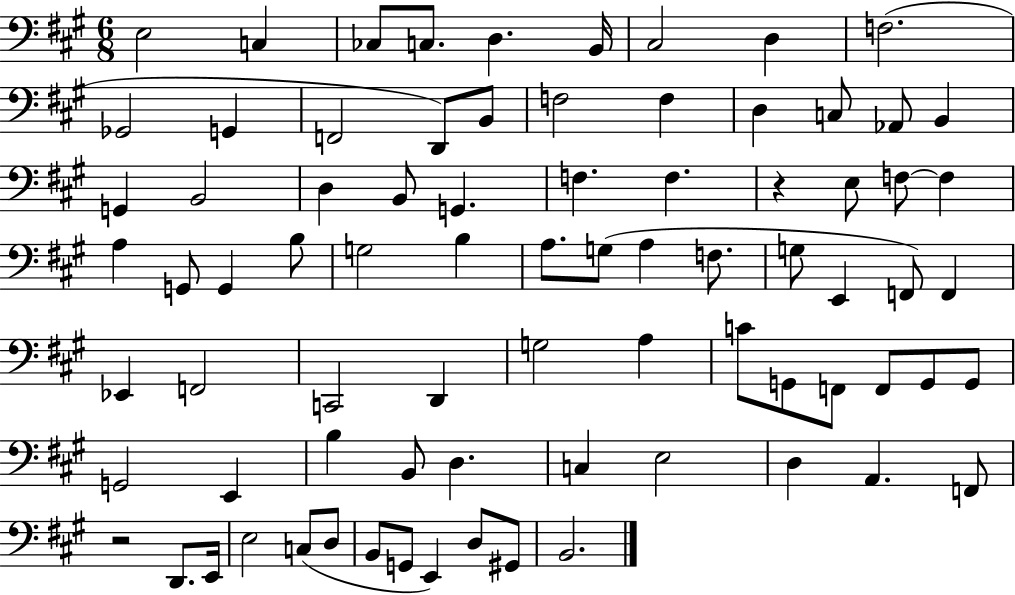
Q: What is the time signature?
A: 6/8